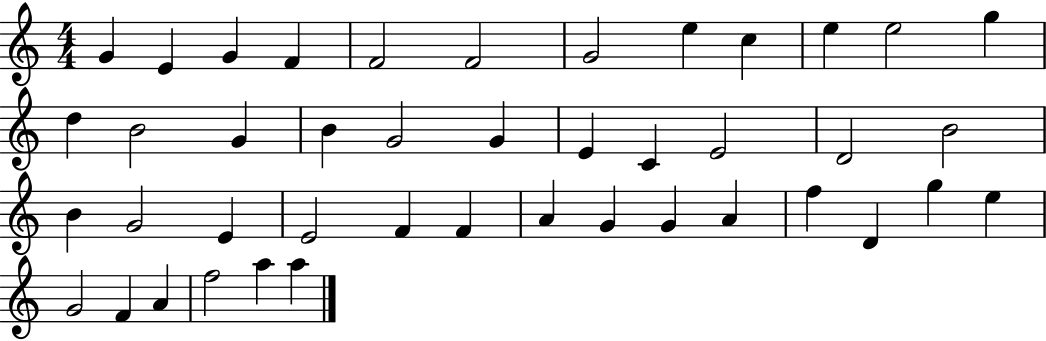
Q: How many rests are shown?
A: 0